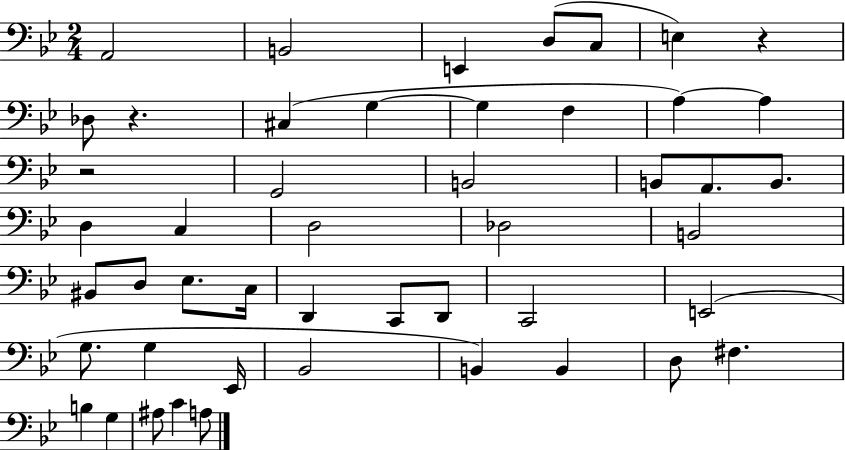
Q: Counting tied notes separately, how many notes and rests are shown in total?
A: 48